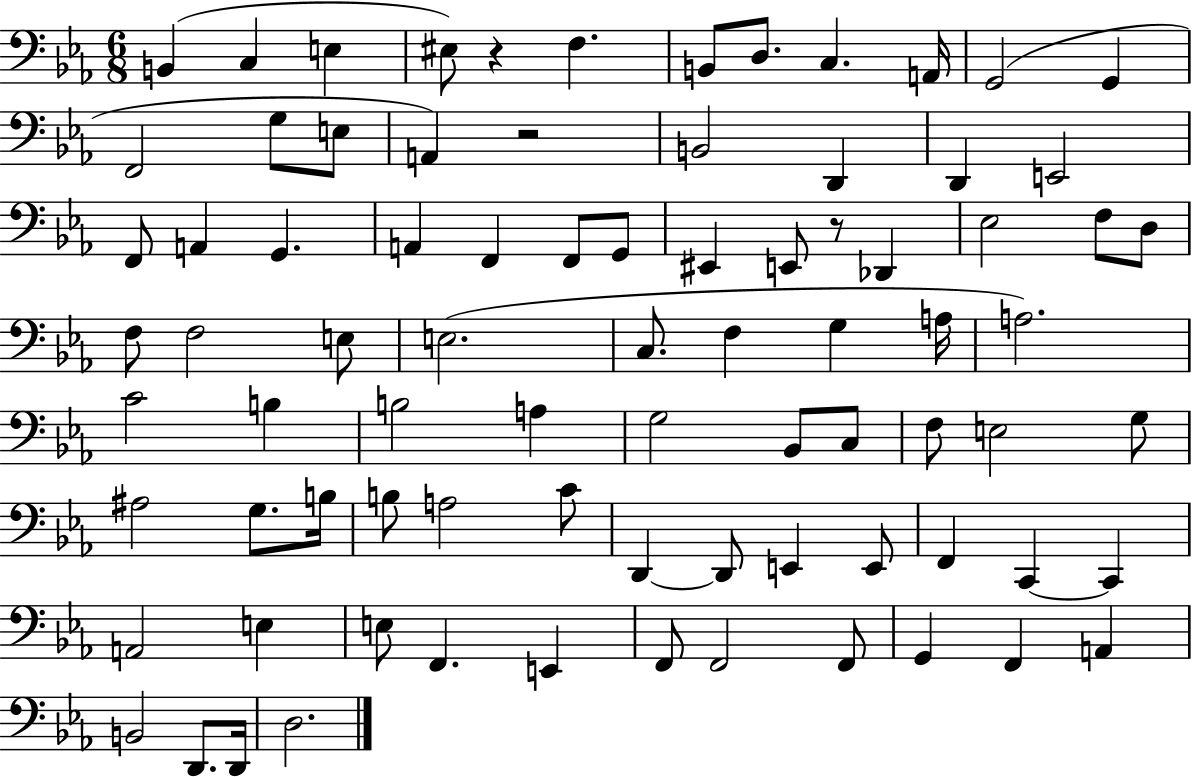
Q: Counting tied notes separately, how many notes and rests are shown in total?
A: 82